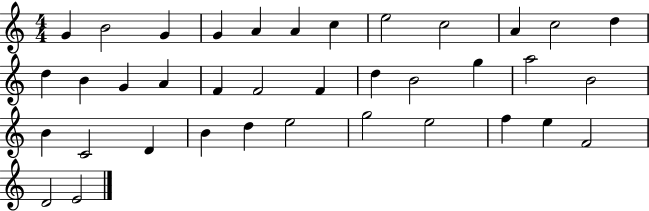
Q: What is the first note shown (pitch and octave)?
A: G4